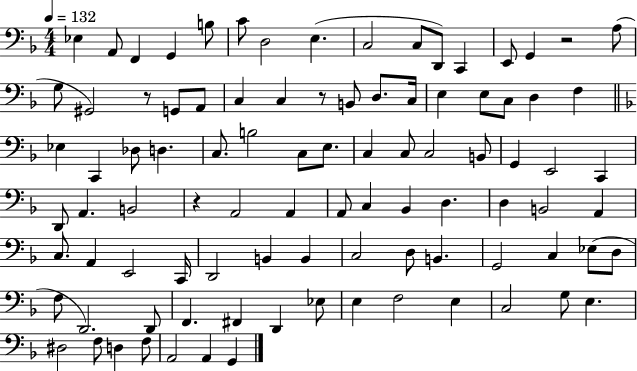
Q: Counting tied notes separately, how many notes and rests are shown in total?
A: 94